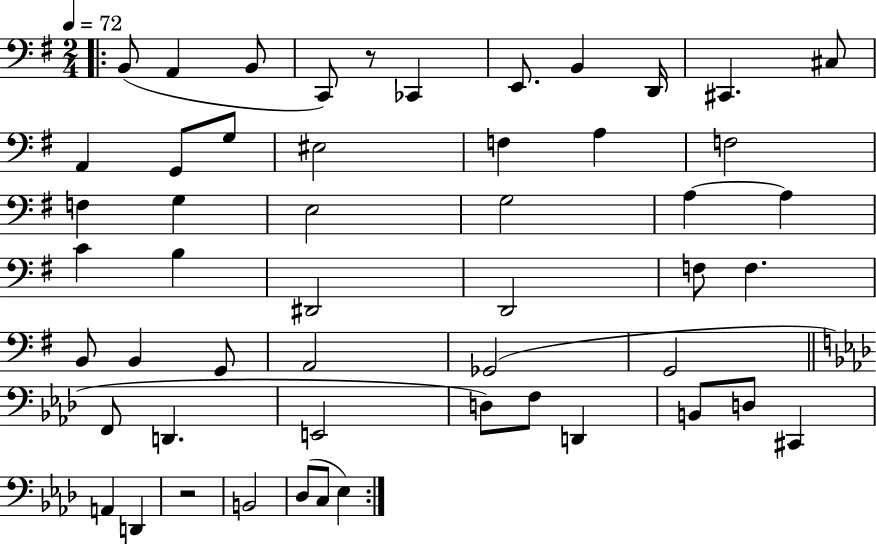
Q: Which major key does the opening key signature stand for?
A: G major